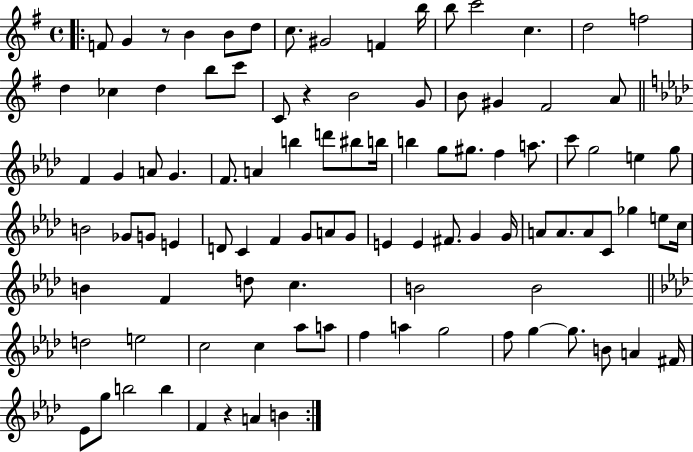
X:1
T:
M:C
L:1/8
K:G
|: =F G2 z B2 B d | c3/2 ^G4 =F2 b/2 | b c'4 c3 | d4 =f4 |
d2 _c2 d2 b =c' | C z2 B4 G | B ^G2 F4 A ||
K:Fm
F2 G2 =A G3 | F3/2 =A2 =b2 =d' ^b =b/2 | =b2 g ^g3/2 f2 =a3/2 | c' g4 =e2 g |
=B4 _G =G =E2 | =D C2 F2 G =A G | =E2 =E2 ^F3/2 G2 G/2 | =A =A3/2 =A C _g2 =e c/2 |
=B2 F2 =d c3 | =B4 =B4 ||
K:Fm
=d4 =e4 | c4 c2 a =a | f2 =a2 g4 | f g2- g3/2 =B =A2 ^F/2 |
E g =b4 =b2 | F2 z2 =A2 =B2 :|